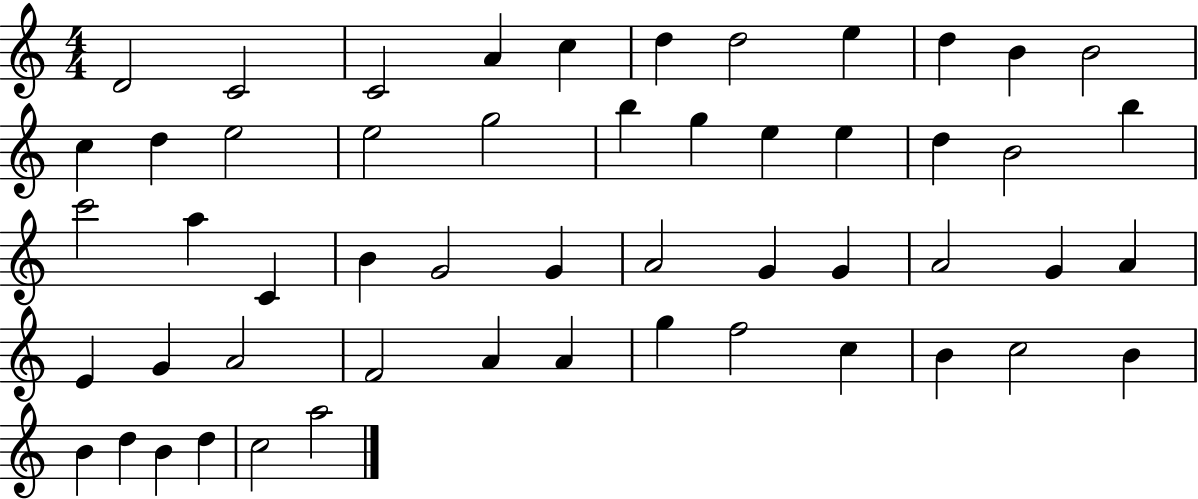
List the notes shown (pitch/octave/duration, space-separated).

D4/h C4/h C4/h A4/q C5/q D5/q D5/h E5/q D5/q B4/q B4/h C5/q D5/q E5/h E5/h G5/h B5/q G5/q E5/q E5/q D5/q B4/h B5/q C6/h A5/q C4/q B4/q G4/h G4/q A4/h G4/q G4/q A4/h G4/q A4/q E4/q G4/q A4/h F4/h A4/q A4/q G5/q F5/h C5/q B4/q C5/h B4/q B4/q D5/q B4/q D5/q C5/h A5/h